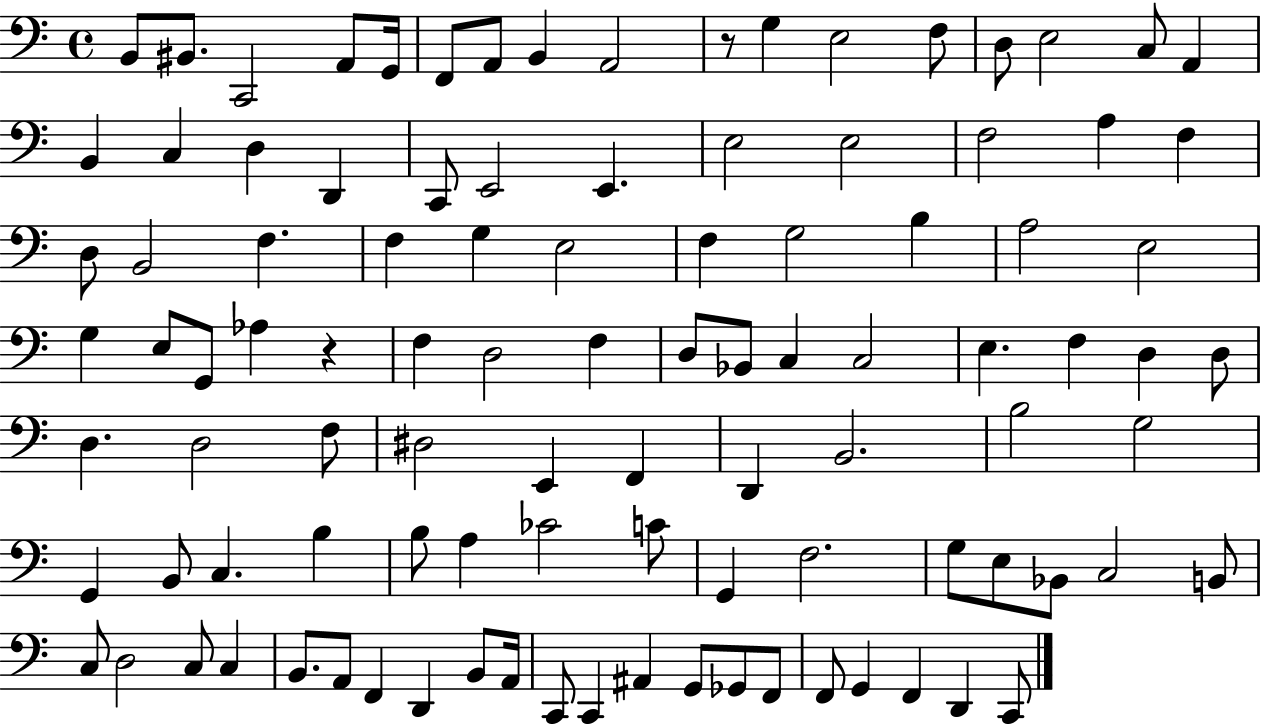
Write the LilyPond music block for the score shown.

{
  \clef bass
  \time 4/4
  \defaultTimeSignature
  \key c \major
  b,8 bis,8. c,2 a,8 g,16 | f,8 a,8 b,4 a,2 | r8 g4 e2 f8 | d8 e2 c8 a,4 | \break b,4 c4 d4 d,4 | c,8 e,2 e,4. | e2 e2 | f2 a4 f4 | \break d8 b,2 f4. | f4 g4 e2 | f4 g2 b4 | a2 e2 | \break g4 e8 g,8 aes4 r4 | f4 d2 f4 | d8 bes,8 c4 c2 | e4. f4 d4 d8 | \break d4. d2 f8 | dis2 e,4 f,4 | d,4 b,2. | b2 g2 | \break g,4 b,8 c4. b4 | b8 a4 ces'2 c'8 | g,4 f2. | g8 e8 bes,8 c2 b,8 | \break c8 d2 c8 c4 | b,8. a,8 f,4 d,4 b,8 a,16 | c,8 c,4 ais,4 g,8 ges,8 f,8 | f,8 g,4 f,4 d,4 c,8 | \break \bar "|."
}